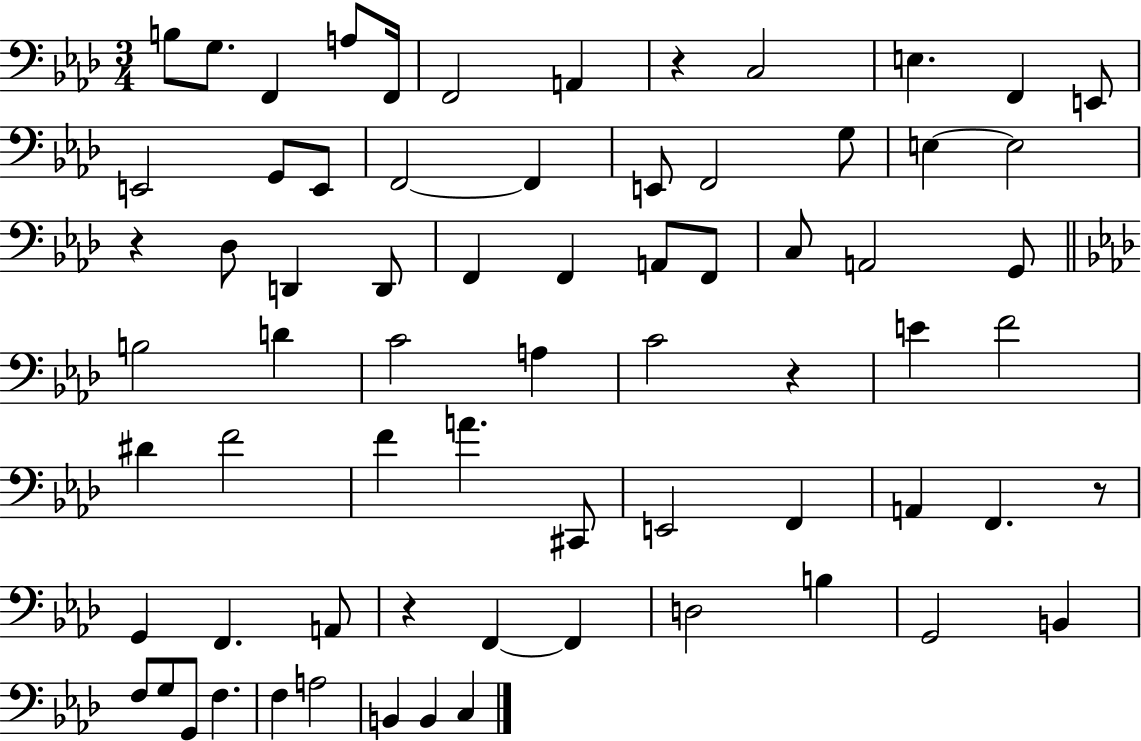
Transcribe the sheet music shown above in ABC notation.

X:1
T:
M:3/4
L:1/8
K:Ab clef=bass
=B, G,3/2 F,,2 =A, F,,/2 | F,,4 =A,,2 | z2 C,4 | =E,3 F,,2 =E,, |
=E,,4 G,, =E,, | F,,4- F,,2 | =E,, F,,4 G, | =E,2- =E,4 |
z2 D, =D,,2 =D,, | F,,2 F,,2 =A,, F,, | C, =A,,4 G,, ||
K:Ab clef=bass
=B,4 =D2 | C4 =A,2 | C4 z2 | =E2 F4 |
^D2 F4 | F2 =A3 ^C,, | =E,,4 F,,2 | =A,,2 F,,3 z |
G,,2 F,,3 =A,, | z2 F,,2- F,,2 | =D,4 =B,2 | G,,4 =B,,2 |
F, G, G,, F,3 | F,2 =A,4 | =B,,2 =B,,2 C,2 |]